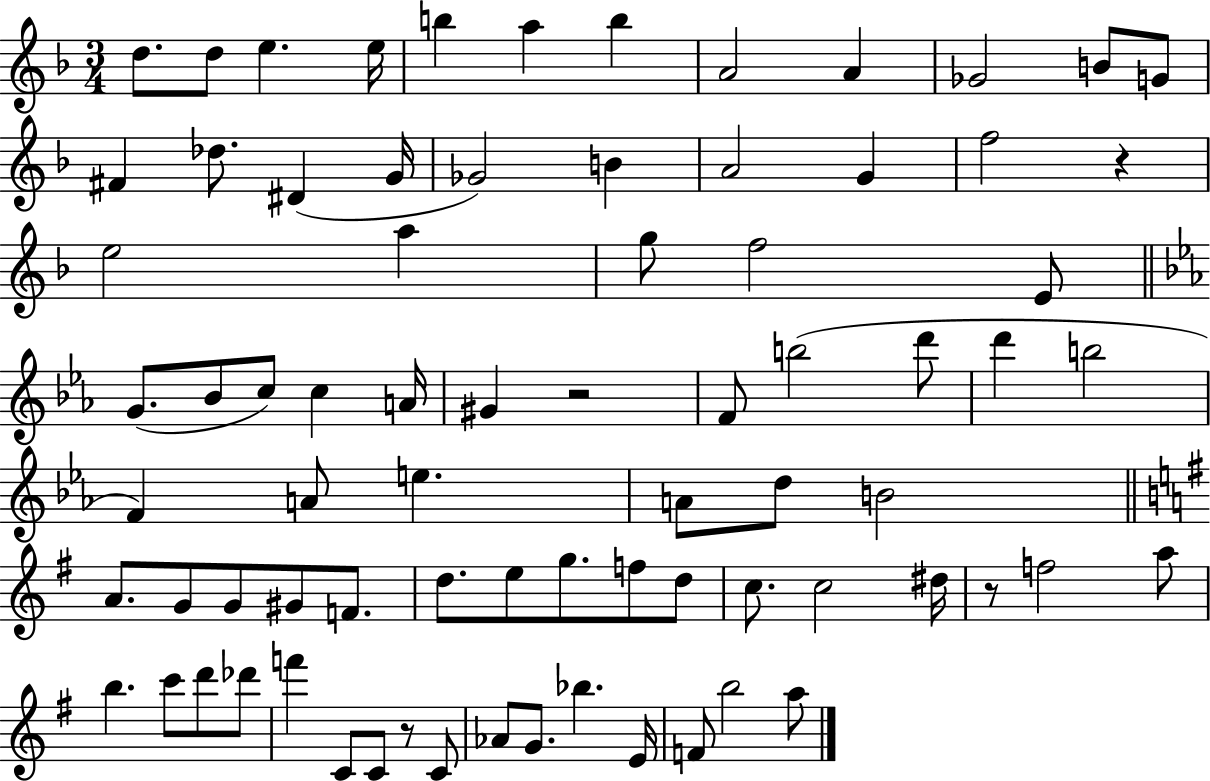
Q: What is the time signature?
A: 3/4